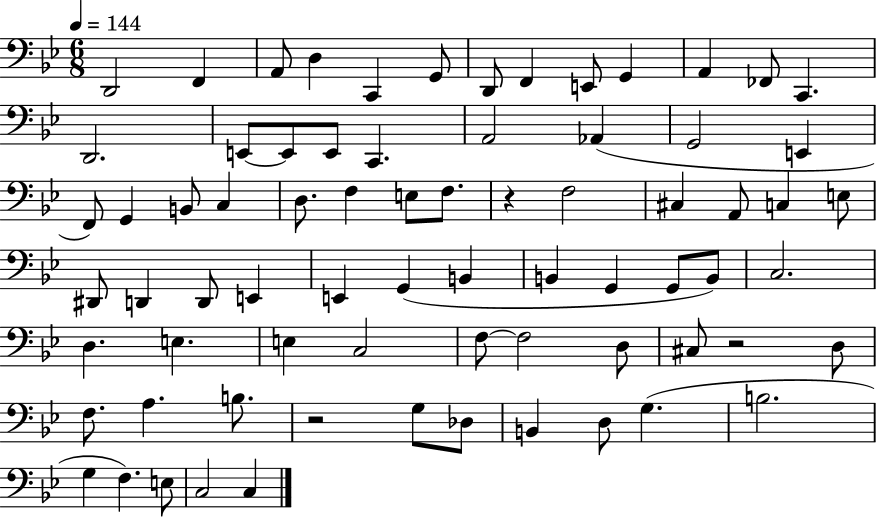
D2/h F2/q A2/e D3/q C2/q G2/e D2/e F2/q E2/e G2/q A2/q Fb2/e C2/q. D2/h. E2/e E2/e E2/e C2/q. A2/h Ab2/q G2/h E2/q F2/e G2/q B2/e C3/q D3/e. F3/q E3/e F3/e. R/q F3/h C#3/q A2/e C3/q E3/e D#2/e D2/q D2/e E2/q E2/q G2/q B2/q B2/q G2/q G2/e B2/e C3/h. D3/q. E3/q. E3/q C3/h F3/e F3/h D3/e C#3/e R/h D3/e F3/e. A3/q. B3/e. R/h G3/e Db3/e B2/q D3/e G3/q. B3/h. G3/q F3/q. E3/e C3/h C3/q